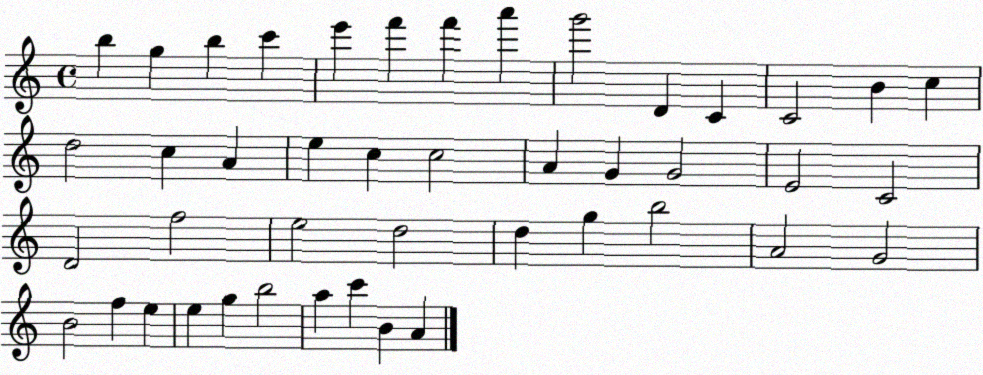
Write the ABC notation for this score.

X:1
T:
M:C
L:1/8
K:C
b2 g2 b2 c'2 | e'2 f'2 f'2 a'2 | g'4 D2 C2 | C4 B2 c2 |
d4 c2 A2 | e2 c2 c4 | A2 G2 G4 | E4 C4 |
D4 f4 | e4 d4 | d2 g2 b4 | A4 G4 |
B4 f2 e2 | e2 g2 b4 | a2 c'2 B2 A2 |]